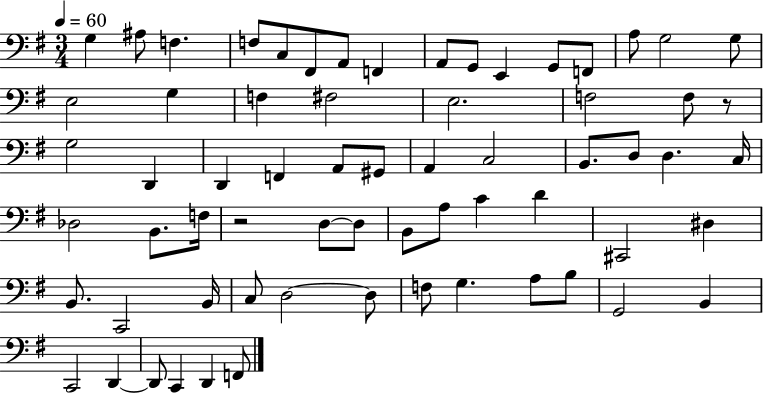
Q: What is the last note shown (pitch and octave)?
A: F2